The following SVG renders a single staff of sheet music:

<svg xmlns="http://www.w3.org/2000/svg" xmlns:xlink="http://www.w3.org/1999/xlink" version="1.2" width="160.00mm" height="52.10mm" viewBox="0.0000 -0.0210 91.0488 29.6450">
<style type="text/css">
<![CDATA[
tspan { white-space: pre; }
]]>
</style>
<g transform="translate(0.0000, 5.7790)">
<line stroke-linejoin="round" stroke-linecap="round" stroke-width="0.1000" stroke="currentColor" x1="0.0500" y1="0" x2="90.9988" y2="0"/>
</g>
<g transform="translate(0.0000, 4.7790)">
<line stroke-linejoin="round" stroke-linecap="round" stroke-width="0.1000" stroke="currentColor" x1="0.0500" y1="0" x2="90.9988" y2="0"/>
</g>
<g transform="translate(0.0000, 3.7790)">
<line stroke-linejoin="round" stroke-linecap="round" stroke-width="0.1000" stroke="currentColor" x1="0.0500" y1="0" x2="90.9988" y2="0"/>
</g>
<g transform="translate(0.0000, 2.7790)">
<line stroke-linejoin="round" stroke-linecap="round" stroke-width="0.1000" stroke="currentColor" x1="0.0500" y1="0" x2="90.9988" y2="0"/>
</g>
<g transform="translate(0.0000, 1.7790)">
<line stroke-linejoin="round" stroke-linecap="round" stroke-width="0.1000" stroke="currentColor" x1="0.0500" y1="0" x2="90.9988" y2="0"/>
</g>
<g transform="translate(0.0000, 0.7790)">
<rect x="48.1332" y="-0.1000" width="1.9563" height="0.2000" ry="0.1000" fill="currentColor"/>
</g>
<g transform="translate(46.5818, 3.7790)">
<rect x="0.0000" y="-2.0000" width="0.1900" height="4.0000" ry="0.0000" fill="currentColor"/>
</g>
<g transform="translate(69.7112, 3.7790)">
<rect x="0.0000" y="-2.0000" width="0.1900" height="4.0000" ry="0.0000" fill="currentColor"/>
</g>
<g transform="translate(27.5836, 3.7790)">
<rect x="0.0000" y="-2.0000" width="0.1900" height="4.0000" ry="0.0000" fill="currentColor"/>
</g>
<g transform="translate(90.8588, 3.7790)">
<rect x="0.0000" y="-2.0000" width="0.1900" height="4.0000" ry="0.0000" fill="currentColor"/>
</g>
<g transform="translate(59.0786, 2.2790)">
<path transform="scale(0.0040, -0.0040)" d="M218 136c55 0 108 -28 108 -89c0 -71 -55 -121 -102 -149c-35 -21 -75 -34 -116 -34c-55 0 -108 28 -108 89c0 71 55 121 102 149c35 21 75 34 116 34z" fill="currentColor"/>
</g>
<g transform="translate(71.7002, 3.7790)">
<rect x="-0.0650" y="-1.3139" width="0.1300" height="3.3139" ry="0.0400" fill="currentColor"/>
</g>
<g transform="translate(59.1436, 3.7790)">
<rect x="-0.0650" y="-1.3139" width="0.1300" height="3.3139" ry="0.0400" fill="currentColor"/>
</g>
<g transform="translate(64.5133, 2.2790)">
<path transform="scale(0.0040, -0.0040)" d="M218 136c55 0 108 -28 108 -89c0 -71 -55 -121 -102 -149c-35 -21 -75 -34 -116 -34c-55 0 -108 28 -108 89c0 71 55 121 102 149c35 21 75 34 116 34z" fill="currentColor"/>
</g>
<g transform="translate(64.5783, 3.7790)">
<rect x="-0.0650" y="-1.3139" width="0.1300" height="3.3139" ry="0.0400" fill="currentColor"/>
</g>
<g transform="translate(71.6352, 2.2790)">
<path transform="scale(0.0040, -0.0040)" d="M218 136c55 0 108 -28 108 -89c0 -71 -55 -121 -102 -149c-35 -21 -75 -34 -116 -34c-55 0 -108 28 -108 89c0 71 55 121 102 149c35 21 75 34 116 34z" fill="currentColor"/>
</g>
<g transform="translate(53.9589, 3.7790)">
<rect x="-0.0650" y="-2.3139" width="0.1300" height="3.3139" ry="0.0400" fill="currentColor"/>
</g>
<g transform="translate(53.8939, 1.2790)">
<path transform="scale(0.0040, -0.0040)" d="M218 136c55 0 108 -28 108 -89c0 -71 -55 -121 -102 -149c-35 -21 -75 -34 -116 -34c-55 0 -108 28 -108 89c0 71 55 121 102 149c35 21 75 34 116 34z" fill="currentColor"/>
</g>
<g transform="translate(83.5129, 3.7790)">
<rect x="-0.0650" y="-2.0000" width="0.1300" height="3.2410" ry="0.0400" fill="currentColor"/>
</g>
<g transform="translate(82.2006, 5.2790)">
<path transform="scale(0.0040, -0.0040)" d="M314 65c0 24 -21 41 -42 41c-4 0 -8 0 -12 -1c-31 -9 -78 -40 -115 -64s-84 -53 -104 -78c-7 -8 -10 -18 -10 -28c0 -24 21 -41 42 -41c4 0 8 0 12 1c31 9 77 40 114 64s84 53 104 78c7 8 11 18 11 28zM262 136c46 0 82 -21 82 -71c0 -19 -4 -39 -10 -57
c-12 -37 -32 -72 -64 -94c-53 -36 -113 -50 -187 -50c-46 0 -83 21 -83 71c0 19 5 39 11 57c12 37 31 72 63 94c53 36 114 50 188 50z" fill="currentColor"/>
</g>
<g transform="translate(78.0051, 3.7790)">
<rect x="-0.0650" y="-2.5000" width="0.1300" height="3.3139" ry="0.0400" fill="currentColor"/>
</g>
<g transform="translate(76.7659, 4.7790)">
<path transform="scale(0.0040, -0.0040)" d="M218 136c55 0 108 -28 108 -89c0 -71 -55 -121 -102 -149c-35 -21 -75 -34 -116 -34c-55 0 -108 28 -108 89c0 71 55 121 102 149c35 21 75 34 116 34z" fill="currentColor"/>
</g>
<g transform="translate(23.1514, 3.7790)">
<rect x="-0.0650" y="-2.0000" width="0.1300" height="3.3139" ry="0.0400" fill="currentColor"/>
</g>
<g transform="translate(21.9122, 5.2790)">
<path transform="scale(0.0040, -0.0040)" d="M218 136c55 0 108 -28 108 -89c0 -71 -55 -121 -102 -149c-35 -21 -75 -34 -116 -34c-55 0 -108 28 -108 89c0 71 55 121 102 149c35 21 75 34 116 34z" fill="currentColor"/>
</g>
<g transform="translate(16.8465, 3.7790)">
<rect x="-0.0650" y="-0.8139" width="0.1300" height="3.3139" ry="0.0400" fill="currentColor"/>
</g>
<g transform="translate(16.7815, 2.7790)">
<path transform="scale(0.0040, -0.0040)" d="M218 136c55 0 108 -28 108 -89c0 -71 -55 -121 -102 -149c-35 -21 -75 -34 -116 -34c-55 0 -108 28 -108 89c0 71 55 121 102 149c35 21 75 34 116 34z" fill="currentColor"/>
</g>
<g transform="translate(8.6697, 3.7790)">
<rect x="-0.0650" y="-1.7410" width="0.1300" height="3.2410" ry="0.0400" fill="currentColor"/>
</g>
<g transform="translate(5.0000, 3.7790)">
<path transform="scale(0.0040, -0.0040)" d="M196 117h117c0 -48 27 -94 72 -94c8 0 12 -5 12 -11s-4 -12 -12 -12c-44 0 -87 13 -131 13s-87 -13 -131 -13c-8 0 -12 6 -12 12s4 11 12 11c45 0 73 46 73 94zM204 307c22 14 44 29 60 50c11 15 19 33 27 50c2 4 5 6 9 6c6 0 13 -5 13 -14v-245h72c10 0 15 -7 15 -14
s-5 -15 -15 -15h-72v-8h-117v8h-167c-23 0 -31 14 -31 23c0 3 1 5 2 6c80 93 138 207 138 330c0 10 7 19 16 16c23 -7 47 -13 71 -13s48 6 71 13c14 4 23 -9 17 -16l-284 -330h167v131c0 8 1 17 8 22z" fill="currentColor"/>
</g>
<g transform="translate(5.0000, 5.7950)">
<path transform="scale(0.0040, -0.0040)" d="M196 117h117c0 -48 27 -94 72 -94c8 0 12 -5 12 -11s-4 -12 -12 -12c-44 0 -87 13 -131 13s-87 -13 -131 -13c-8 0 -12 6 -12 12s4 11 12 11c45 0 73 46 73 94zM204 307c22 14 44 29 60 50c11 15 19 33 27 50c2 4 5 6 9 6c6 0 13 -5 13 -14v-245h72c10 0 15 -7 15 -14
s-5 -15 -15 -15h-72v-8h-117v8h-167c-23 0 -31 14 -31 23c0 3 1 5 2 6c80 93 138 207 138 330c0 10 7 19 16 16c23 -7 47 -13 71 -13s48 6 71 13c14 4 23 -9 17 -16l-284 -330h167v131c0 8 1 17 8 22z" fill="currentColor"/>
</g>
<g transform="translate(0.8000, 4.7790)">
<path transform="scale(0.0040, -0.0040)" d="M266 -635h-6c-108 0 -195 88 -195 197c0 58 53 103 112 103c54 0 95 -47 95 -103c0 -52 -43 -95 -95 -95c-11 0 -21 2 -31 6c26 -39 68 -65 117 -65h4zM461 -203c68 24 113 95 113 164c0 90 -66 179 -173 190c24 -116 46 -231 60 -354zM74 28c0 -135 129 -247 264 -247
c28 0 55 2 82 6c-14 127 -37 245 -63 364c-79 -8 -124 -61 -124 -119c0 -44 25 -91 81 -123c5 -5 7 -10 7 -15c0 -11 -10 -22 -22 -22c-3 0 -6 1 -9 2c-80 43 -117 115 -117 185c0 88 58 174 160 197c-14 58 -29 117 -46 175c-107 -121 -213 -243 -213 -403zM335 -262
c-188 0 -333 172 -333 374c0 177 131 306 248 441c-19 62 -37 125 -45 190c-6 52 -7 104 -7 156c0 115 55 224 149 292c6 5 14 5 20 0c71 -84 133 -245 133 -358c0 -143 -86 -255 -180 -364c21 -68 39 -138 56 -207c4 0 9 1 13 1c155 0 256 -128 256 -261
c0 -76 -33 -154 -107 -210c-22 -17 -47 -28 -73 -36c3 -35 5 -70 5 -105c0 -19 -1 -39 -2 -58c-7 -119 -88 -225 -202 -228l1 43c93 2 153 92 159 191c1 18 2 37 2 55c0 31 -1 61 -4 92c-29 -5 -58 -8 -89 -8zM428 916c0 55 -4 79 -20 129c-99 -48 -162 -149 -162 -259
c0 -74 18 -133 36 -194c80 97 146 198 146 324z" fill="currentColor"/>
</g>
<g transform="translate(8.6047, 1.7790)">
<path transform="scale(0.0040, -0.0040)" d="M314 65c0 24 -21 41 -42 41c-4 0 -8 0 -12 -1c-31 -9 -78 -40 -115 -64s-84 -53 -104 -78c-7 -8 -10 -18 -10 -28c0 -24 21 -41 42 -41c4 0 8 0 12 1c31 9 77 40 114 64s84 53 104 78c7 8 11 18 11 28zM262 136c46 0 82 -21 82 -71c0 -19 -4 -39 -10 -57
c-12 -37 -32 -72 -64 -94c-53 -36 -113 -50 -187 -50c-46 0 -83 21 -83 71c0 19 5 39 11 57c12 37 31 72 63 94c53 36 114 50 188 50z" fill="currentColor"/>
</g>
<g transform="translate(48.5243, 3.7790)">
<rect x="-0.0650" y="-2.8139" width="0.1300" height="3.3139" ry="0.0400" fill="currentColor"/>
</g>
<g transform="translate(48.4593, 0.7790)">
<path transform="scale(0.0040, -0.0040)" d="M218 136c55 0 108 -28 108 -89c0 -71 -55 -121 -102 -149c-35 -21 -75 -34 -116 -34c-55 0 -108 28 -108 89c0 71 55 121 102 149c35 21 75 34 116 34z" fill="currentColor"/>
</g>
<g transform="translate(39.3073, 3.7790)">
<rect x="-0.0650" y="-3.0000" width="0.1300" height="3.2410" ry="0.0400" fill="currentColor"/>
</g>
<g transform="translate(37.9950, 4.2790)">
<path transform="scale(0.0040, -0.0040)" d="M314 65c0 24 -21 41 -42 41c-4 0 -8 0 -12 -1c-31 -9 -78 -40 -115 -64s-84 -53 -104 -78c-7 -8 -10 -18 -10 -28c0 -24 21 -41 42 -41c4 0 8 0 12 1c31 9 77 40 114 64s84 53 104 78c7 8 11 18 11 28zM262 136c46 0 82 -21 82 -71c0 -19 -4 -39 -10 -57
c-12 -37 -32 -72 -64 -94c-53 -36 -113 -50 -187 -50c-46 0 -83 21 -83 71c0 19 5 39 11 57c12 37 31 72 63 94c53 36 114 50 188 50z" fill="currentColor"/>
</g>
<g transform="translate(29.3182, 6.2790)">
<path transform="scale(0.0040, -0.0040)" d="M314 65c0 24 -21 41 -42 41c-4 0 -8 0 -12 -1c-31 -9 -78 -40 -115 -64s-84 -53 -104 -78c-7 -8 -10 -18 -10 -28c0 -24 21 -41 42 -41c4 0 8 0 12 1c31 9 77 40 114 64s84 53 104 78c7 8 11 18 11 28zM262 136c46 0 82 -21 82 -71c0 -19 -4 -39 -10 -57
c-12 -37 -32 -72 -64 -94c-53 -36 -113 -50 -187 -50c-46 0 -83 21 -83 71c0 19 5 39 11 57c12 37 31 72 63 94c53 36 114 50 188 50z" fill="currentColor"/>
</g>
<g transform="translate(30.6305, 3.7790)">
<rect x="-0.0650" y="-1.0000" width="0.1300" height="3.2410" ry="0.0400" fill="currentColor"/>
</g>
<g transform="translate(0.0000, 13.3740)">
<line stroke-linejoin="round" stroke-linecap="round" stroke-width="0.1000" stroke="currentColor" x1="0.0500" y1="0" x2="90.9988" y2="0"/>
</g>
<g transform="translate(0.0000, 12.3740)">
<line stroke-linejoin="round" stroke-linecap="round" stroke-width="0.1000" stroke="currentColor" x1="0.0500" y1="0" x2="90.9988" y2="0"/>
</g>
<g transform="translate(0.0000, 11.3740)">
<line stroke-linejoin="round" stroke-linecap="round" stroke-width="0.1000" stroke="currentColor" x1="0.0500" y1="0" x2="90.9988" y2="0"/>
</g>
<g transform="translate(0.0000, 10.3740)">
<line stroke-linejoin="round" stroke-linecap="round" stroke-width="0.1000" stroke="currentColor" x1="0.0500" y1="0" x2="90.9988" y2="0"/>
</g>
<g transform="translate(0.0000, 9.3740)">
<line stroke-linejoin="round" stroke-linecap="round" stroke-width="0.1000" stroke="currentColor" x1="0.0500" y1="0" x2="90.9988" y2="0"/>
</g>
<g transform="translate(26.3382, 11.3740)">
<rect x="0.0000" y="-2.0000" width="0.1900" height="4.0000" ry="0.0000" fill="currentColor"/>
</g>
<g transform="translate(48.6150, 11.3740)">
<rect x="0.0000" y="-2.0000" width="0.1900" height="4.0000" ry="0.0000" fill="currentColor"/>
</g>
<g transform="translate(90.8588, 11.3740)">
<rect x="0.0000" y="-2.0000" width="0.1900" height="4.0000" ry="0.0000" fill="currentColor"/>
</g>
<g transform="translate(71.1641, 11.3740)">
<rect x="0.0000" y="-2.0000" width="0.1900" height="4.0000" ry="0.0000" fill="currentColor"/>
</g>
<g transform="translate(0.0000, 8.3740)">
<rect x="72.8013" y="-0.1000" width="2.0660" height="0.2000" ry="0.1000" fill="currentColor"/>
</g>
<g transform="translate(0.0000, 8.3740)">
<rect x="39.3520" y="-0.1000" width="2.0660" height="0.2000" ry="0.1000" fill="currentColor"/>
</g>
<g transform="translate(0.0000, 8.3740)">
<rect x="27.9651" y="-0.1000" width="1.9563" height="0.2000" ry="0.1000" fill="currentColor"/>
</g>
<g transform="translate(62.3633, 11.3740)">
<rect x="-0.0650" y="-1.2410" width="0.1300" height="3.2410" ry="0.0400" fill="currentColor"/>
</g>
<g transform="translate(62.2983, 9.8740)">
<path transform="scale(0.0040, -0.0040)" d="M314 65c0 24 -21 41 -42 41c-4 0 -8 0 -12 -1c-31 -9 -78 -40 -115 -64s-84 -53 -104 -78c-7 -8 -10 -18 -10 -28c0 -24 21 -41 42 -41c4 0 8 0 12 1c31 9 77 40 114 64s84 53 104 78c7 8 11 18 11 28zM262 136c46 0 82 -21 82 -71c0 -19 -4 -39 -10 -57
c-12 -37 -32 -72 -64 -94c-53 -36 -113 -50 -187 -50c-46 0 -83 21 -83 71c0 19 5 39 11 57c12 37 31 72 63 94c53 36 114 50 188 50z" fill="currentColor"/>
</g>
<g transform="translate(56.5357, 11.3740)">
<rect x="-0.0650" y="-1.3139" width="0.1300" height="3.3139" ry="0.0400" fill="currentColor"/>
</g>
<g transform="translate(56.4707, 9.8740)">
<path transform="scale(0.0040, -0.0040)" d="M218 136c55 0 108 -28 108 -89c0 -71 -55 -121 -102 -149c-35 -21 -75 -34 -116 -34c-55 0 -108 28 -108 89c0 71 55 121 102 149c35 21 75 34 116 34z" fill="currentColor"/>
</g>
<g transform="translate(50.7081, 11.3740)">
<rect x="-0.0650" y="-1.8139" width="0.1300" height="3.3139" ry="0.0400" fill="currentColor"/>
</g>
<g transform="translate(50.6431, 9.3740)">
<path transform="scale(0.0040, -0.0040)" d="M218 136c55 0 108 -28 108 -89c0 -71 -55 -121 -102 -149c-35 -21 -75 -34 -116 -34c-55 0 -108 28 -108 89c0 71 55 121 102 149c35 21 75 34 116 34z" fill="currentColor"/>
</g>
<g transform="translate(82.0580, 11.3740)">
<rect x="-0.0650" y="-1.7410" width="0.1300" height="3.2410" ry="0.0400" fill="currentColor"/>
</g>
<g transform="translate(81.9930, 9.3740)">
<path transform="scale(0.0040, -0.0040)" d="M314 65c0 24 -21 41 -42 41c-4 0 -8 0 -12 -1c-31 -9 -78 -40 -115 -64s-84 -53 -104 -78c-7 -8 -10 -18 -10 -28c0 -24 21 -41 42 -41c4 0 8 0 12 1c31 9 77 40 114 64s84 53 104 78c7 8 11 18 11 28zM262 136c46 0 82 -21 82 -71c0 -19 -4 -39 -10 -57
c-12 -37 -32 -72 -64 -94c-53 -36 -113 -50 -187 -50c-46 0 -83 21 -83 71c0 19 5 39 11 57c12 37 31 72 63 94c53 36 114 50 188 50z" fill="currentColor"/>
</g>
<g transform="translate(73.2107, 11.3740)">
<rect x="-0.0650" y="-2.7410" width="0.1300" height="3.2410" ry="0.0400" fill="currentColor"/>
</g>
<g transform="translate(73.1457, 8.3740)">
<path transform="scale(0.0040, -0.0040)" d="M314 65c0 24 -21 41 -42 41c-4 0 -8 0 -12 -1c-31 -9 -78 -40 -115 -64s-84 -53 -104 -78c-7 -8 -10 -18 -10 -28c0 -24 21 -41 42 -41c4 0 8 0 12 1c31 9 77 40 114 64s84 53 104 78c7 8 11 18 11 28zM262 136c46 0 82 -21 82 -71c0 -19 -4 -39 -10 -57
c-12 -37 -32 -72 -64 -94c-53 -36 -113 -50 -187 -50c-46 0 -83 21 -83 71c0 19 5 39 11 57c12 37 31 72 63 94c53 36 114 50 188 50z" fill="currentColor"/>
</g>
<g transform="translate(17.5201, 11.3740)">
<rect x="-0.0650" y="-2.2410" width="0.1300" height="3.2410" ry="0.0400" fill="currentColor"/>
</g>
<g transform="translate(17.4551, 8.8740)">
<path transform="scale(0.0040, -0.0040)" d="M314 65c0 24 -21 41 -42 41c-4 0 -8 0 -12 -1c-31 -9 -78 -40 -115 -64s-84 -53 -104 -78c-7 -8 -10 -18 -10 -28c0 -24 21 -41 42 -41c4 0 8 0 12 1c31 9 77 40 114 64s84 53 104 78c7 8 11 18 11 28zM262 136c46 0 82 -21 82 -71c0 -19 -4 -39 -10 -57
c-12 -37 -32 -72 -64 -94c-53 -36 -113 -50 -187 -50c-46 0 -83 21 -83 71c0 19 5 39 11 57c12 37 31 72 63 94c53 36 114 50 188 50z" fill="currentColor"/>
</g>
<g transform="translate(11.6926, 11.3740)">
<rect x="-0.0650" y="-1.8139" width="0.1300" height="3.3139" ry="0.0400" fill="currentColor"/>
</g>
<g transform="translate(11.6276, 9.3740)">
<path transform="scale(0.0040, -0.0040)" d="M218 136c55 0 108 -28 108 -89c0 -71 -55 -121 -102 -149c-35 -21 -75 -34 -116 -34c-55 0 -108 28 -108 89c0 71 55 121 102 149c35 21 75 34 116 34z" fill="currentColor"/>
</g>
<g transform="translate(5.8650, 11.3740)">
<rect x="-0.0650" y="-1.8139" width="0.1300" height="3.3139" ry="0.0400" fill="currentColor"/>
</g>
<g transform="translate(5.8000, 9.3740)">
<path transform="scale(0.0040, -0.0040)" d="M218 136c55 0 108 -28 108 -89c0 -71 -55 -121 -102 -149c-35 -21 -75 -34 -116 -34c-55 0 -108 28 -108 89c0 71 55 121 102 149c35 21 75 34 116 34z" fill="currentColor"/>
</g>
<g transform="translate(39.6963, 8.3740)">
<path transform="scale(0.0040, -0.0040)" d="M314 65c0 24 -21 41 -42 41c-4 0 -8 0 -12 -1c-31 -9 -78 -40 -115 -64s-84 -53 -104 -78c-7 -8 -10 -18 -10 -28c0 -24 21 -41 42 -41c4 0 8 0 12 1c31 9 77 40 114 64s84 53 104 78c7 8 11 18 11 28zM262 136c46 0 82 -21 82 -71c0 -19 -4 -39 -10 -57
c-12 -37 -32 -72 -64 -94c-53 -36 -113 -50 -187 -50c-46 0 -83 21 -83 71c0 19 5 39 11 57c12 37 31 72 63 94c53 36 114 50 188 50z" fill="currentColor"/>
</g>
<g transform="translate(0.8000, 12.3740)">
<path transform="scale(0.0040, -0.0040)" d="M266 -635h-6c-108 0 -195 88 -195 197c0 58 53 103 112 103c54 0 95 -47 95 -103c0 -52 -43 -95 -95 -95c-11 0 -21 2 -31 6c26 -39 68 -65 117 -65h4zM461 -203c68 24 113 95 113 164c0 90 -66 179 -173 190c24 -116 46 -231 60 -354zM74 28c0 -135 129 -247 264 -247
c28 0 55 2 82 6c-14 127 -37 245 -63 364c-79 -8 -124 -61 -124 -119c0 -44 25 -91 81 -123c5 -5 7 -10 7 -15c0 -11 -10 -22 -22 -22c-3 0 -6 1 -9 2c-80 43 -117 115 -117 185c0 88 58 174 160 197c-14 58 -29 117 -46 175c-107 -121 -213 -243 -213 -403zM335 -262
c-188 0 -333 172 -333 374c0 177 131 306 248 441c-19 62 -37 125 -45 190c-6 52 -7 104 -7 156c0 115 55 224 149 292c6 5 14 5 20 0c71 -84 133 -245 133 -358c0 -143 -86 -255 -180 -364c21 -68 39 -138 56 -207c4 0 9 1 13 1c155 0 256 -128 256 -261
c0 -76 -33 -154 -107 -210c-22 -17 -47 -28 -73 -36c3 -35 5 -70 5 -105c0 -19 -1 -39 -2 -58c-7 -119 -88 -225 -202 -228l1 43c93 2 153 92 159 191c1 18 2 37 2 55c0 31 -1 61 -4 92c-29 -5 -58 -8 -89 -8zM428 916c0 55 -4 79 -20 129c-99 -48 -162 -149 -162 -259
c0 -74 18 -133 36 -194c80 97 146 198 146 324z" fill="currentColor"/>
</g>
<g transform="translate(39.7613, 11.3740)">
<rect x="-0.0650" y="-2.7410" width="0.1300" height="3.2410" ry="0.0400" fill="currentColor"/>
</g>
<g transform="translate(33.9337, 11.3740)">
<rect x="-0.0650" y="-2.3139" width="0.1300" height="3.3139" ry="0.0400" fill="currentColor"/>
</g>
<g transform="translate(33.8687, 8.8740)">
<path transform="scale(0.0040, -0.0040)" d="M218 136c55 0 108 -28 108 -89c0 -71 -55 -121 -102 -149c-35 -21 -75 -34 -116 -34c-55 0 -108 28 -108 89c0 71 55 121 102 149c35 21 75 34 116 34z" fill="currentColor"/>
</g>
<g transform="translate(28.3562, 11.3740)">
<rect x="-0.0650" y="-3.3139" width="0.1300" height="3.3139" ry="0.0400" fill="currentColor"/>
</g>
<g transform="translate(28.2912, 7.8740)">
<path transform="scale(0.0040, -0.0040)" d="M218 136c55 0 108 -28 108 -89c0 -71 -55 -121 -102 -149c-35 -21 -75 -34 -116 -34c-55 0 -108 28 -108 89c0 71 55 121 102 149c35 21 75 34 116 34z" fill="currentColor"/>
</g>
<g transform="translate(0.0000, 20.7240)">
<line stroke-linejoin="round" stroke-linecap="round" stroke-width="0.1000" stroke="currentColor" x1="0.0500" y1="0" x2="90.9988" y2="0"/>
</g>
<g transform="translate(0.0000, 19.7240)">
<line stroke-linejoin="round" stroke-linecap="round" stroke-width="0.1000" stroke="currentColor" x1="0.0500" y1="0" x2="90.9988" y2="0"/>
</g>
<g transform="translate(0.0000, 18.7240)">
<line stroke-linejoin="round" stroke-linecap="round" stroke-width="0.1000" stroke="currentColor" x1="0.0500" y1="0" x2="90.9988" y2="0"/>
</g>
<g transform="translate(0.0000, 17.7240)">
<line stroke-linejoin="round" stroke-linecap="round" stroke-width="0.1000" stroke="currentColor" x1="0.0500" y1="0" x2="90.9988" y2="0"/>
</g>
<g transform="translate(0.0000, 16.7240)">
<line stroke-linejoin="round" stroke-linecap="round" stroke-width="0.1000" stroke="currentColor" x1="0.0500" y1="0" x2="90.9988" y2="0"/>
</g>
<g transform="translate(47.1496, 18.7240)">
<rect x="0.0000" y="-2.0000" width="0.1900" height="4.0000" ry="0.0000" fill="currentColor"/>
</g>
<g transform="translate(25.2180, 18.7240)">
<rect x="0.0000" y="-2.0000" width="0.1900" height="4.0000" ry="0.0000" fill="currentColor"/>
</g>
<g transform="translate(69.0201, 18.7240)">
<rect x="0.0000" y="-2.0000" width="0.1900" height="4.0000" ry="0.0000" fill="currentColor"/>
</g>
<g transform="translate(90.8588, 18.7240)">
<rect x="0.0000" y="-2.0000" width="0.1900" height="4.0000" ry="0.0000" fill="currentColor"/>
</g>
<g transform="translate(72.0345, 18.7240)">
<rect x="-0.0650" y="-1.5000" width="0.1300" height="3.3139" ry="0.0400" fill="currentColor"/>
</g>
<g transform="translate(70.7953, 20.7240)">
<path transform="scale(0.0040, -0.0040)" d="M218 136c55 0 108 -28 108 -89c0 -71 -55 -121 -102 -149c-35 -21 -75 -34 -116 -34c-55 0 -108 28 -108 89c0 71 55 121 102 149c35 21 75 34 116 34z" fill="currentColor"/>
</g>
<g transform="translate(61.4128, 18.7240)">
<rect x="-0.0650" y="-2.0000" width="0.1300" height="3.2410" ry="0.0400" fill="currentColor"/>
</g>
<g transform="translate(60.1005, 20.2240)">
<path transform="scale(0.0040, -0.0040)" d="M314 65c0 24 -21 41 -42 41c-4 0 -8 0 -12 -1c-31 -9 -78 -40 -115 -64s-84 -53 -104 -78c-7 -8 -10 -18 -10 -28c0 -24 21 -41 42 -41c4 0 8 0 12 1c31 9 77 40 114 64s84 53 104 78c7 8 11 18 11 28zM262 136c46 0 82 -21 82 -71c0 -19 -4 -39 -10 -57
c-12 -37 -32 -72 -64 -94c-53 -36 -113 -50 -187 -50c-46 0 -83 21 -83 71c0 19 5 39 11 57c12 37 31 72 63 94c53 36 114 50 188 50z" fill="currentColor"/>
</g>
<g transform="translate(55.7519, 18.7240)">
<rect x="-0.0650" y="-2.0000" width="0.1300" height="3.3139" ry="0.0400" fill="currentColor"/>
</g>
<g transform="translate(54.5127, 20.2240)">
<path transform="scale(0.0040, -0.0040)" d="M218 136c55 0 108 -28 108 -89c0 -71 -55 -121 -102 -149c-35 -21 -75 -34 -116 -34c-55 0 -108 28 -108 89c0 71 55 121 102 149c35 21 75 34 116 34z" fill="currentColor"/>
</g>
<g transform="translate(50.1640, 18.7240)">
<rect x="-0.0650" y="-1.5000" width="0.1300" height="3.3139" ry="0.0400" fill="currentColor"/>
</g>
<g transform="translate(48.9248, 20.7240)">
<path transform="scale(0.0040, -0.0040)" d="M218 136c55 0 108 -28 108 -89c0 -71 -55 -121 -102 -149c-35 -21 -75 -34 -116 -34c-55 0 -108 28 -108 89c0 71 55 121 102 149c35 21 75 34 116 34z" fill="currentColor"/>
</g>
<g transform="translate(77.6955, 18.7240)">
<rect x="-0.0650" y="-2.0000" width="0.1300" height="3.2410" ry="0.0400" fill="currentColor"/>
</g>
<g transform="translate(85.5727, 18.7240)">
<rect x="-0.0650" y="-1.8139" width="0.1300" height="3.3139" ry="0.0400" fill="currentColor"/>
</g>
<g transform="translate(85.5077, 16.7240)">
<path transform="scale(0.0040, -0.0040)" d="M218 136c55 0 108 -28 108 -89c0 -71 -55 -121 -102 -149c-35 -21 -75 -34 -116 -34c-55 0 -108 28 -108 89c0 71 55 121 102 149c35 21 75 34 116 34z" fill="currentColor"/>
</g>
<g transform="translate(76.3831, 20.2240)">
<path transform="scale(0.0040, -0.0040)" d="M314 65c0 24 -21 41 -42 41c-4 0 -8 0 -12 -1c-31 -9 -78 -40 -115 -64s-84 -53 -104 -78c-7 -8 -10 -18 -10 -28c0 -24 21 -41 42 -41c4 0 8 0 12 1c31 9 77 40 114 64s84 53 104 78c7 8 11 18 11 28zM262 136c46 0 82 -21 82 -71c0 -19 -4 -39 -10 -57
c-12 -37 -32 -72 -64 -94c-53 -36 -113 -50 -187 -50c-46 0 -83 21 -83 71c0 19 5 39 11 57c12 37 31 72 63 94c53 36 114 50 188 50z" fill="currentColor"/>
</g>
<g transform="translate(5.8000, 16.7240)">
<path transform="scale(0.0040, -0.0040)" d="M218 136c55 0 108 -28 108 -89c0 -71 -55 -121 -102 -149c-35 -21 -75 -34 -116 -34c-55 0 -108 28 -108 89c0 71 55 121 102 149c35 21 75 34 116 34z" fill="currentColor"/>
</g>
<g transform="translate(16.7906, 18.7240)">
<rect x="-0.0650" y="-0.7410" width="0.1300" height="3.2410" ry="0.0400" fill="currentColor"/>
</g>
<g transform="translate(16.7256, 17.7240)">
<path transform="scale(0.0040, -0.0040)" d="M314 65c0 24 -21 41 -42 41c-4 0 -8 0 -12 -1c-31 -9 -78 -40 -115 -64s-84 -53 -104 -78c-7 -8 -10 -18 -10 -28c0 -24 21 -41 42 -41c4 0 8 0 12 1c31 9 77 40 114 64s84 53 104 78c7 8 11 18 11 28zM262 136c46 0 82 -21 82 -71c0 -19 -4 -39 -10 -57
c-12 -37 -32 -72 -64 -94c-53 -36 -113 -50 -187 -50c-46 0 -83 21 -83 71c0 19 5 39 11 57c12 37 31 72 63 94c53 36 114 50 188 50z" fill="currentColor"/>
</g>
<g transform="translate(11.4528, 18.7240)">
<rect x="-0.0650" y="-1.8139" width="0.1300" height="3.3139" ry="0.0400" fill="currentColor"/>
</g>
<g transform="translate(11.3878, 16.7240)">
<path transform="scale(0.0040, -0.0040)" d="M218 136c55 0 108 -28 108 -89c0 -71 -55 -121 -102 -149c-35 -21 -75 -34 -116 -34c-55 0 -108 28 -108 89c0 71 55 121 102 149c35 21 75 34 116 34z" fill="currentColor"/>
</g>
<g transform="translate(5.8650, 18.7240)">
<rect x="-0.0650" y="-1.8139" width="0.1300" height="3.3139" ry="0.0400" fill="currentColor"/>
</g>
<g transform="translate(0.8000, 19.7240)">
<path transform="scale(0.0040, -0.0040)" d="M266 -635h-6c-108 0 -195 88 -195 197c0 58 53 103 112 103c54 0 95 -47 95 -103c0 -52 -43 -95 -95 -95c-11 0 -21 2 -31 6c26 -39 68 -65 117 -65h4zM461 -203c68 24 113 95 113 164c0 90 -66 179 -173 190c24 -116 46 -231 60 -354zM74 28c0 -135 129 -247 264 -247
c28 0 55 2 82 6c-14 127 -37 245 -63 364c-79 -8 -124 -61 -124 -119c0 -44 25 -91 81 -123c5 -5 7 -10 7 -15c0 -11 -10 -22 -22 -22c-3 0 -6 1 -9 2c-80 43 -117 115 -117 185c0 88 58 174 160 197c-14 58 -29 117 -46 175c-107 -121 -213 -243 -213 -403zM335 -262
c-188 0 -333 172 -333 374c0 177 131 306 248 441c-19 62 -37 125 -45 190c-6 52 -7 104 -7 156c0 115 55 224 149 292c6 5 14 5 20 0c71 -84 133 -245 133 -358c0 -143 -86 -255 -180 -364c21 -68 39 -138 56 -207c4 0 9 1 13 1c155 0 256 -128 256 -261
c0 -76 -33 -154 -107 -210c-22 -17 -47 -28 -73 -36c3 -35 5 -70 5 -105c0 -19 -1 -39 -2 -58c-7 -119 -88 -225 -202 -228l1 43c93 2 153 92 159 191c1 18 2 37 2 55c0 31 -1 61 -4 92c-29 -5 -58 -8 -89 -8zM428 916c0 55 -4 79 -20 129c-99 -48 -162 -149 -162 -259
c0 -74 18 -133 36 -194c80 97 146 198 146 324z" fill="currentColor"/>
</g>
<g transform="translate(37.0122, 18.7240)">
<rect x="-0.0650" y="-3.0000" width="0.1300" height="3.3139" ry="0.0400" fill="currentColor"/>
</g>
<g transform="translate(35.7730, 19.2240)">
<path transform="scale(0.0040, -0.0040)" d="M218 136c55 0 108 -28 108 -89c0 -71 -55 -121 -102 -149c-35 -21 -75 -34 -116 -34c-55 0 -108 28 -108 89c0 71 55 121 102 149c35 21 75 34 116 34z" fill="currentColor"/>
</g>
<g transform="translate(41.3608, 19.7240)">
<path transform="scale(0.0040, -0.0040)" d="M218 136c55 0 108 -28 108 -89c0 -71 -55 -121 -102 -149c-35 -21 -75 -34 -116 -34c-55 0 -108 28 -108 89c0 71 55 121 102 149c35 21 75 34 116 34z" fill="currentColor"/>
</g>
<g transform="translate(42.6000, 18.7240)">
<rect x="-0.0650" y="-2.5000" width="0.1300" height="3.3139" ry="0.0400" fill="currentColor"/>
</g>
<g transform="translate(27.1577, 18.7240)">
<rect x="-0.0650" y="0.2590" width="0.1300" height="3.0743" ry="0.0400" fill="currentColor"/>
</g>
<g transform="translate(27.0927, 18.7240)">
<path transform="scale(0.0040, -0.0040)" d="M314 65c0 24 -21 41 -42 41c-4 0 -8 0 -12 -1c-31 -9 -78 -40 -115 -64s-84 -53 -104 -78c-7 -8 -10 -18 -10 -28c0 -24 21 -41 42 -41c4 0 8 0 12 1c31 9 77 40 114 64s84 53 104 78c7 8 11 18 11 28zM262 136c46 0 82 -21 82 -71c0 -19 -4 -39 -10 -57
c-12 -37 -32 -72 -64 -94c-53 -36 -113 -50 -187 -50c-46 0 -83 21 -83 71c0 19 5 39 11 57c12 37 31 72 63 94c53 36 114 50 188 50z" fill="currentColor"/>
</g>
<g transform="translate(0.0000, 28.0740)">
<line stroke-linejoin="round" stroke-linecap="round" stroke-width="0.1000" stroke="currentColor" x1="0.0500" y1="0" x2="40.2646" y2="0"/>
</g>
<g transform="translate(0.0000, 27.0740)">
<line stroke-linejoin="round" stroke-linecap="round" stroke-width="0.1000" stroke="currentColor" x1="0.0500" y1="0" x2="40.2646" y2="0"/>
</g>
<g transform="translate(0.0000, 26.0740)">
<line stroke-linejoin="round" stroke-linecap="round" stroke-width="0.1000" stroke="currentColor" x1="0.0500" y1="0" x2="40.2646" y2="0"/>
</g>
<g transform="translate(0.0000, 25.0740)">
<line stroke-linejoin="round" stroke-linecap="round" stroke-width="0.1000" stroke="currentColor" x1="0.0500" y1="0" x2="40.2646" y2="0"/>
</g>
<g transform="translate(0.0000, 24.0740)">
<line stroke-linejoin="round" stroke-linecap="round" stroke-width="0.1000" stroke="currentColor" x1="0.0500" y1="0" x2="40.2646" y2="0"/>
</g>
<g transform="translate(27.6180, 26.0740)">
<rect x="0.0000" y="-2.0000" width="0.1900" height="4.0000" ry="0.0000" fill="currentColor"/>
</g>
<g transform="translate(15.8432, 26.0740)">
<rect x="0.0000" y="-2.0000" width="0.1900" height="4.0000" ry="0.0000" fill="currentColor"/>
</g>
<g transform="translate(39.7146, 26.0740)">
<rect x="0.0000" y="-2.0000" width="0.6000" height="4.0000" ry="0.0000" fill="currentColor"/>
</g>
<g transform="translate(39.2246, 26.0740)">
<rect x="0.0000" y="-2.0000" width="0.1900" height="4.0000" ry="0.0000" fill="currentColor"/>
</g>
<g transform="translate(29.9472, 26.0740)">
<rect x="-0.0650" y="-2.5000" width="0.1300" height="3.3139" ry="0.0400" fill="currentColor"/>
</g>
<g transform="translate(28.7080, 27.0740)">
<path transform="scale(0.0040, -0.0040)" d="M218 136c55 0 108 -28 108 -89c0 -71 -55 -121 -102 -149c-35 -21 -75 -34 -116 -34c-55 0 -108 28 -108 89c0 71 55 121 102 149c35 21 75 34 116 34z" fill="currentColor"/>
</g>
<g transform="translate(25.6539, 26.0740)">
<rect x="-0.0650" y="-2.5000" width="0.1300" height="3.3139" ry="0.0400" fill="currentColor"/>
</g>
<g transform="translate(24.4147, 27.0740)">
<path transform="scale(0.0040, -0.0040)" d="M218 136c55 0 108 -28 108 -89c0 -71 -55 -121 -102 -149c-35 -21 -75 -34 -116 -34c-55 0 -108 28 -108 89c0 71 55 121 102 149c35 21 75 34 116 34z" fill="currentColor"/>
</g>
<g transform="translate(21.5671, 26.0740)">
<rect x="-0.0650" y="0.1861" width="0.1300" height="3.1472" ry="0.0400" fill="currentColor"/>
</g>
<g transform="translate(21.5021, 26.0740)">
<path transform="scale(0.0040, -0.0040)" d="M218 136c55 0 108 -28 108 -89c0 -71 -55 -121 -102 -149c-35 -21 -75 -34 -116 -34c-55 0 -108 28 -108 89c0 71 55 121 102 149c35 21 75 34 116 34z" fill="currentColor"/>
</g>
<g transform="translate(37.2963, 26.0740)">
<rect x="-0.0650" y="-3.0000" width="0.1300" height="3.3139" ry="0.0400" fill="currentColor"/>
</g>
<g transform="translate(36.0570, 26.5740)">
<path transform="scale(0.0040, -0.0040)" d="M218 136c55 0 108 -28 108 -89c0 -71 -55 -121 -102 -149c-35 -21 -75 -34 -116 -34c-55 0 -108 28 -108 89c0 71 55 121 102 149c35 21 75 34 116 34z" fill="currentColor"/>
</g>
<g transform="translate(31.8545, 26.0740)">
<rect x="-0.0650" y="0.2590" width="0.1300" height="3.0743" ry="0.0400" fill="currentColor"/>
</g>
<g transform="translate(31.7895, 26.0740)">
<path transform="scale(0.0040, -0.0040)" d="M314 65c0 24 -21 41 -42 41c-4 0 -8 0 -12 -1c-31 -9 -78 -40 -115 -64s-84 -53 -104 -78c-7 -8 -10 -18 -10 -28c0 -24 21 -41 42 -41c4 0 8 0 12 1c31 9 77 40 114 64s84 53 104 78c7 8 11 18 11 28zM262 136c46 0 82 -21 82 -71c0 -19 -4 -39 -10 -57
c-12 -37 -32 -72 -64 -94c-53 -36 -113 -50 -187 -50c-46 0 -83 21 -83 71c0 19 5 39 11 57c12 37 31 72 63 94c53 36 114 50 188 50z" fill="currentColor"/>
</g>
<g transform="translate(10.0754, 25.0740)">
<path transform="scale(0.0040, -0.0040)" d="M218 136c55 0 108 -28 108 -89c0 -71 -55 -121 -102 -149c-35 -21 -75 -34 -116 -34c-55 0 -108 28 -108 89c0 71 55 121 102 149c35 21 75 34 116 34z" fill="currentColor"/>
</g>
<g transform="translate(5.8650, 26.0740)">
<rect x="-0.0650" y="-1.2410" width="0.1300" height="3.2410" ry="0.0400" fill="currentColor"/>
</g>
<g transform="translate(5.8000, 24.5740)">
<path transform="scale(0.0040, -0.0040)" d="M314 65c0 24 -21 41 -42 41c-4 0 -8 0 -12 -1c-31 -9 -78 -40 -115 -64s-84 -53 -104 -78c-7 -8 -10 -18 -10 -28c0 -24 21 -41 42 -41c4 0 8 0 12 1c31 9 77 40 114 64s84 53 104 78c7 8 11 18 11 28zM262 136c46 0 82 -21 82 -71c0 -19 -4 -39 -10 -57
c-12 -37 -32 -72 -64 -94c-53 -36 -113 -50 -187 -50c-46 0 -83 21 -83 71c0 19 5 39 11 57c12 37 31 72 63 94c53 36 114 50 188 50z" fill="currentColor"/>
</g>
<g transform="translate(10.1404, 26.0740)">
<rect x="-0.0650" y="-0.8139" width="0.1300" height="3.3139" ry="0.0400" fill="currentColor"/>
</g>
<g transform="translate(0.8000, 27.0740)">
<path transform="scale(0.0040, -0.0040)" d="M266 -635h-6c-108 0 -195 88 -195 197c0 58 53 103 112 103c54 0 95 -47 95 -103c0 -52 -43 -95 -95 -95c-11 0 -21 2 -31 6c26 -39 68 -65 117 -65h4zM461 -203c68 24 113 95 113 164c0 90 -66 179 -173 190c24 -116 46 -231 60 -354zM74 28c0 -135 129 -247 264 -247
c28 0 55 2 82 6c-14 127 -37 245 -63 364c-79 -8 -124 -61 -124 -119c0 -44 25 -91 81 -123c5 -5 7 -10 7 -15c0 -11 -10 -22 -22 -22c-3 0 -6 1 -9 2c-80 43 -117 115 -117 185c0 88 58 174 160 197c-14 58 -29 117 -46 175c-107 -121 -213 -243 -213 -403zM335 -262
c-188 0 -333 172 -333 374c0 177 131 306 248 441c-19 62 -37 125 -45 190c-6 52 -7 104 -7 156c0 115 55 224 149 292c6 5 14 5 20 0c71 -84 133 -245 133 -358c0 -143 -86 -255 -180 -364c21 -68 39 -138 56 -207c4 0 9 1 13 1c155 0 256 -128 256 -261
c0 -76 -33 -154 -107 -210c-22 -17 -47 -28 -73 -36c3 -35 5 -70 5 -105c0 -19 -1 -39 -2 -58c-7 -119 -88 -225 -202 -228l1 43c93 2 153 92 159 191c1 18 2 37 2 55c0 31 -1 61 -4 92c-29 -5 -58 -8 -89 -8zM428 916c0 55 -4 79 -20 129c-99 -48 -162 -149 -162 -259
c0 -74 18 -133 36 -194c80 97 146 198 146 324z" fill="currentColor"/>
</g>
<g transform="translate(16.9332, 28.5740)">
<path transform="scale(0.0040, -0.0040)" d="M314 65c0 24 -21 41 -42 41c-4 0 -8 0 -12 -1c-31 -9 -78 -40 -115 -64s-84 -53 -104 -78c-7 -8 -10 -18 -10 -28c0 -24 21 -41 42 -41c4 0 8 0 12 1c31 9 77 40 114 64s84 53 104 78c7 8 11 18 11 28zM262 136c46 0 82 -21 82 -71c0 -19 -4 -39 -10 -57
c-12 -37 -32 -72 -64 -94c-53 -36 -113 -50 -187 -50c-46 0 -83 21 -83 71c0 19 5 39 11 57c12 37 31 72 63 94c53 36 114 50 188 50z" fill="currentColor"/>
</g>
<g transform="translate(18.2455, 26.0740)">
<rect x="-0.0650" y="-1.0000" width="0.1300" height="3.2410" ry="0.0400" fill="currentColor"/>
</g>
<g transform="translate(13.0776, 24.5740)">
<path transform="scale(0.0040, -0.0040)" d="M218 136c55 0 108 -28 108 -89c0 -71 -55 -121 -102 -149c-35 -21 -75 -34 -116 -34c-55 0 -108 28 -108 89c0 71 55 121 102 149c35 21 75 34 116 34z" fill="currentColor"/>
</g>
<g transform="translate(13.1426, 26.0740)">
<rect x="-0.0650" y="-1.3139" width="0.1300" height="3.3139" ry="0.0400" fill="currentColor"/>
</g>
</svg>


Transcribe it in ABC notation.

X:1
T:
M:4/4
L:1/8
K:C
f4 d2 F2 | D4 A4 | a2 g2 e2 e2 | e2 G2 F4 |
f2 f2 g4 | b2 g2 a4 | f2 e2 e4 | a4 f4 |
f2 f2 d4 | B4 A2 G2 | E2 F2 F4 | E2 F4 f2 |
e4 d2 e2 | D4 B2 G2 | G2 B4 A2 |]